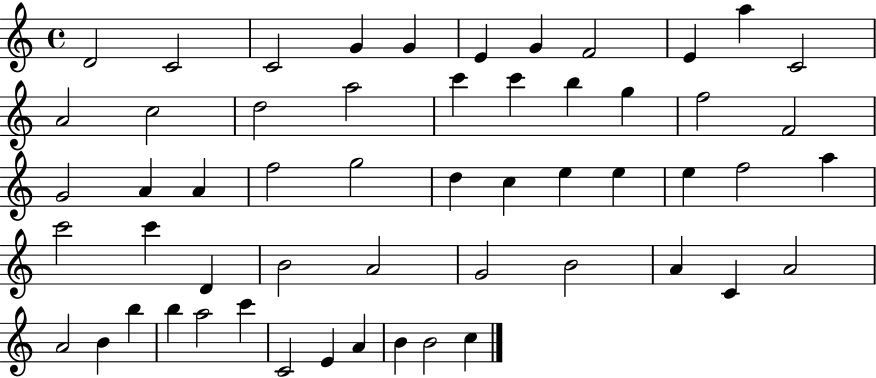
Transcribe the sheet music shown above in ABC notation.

X:1
T:
M:C
L:1/8
K:C
D4 C4 | C4 G2 G2 | E2 G2 F4 | E2 a2 C4 |
A4 c4 | d4 a4 | c'2 c'2 b2 g2 | f4 F4 |
G4 A2 A2 | f4 g4 | d2 c2 e2 e2 | e2 f4 a2 |
c'4 c'2 D2 | B4 A4 | G4 B4 | A2 C2 A4 |
A4 B2 b2 | b2 a4 c'2 | C4 E2 A2 | B2 B4 c2 |]